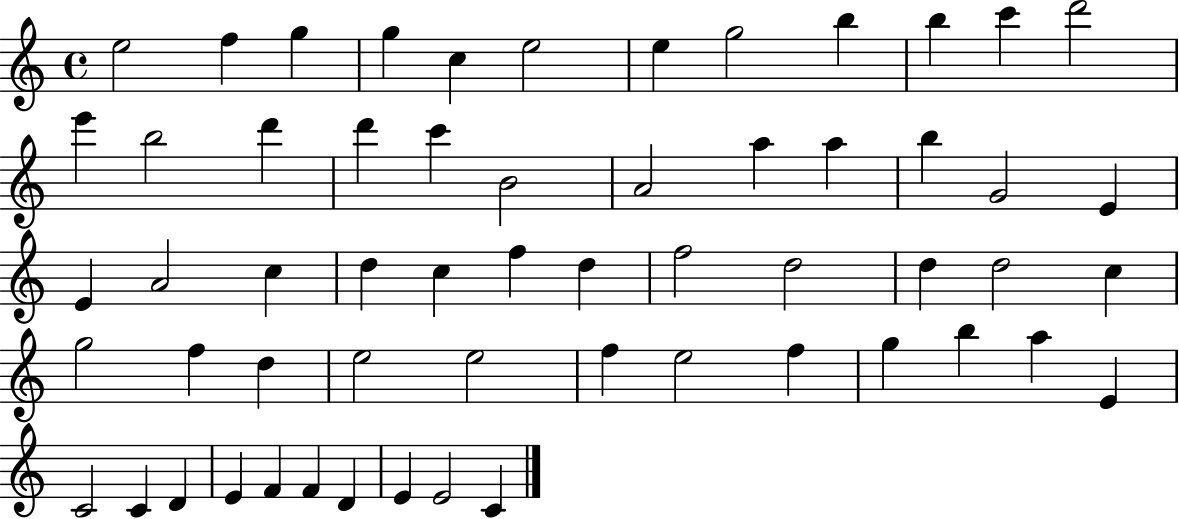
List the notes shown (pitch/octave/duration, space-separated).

E5/h F5/q G5/q G5/q C5/q E5/h E5/q G5/h B5/q B5/q C6/q D6/h E6/q B5/h D6/q D6/q C6/q B4/h A4/h A5/q A5/q B5/q G4/h E4/q E4/q A4/h C5/q D5/q C5/q F5/q D5/q F5/h D5/h D5/q D5/h C5/q G5/h F5/q D5/q E5/h E5/h F5/q E5/h F5/q G5/q B5/q A5/q E4/q C4/h C4/q D4/q E4/q F4/q F4/q D4/q E4/q E4/h C4/q